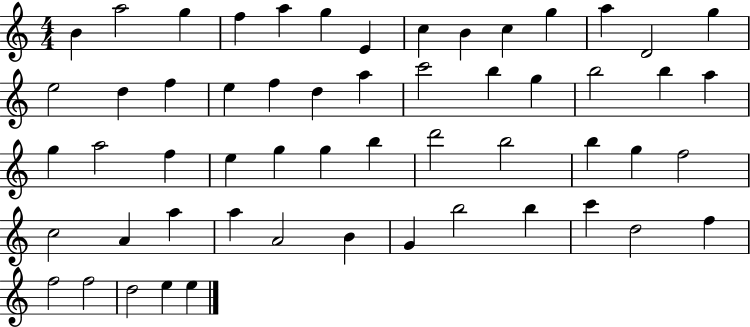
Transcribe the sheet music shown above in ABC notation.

X:1
T:
M:4/4
L:1/8
K:C
B2 a4 g2 | f2 a2 g2 E2 | c2 B2 c2 g2 | a2 D4 g2 |
e4 d2 f2 | e2 f2 d2 a2 | c'4 b2 g2 | b4 b2 a2 |
g2 a4 f2 | e2 g2 g2 b2 | d'4 b4 | b2 g2 f4 |
c4 A2 a2 | a2 A4 B2 | G2 b4 b2 | c'2 d4 f2 |
f4 f4 | d4 e2 e2 |]